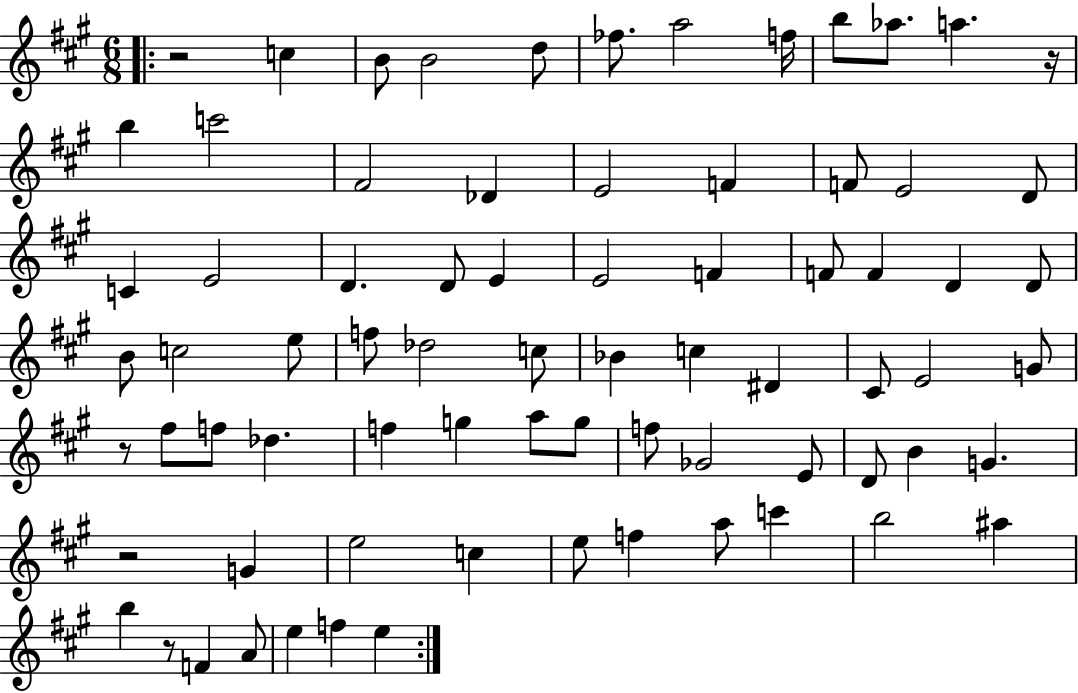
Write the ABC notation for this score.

X:1
T:
M:6/8
L:1/8
K:A
|: z4 =c2 | B B4 d | _f3/2 a4 =f/2 | b _a3/2 =a3 z/2 |
b2 =c'4 | F4 _D2 | E4 =F2 | =F E4 D |
=C2 E4 | D3 D E2 | E4 =F2 | =F =F2 D2 D |
B =c4 e | =f _d4 =c | _B2 =c2 ^D2 | C E4 =G |
z f =f _d3 | =f2 =g2 a =g | =f _G4 E | D B2 =G3 |
z4 =G2 | e4 =c2 | e =f2 a =c'2 | b4 ^a2 |
b2 z =F2 A | e2 =f2 e2 :|